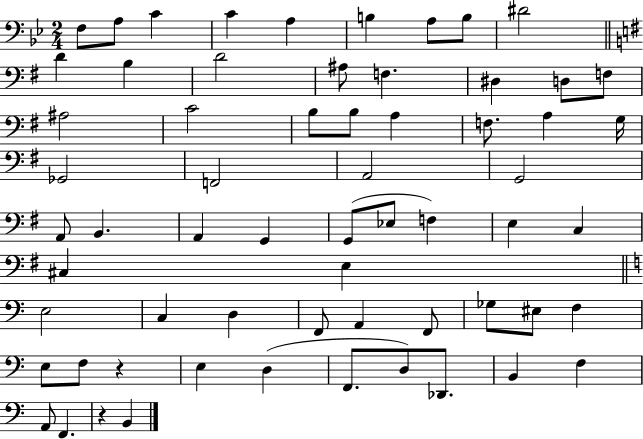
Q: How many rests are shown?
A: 2